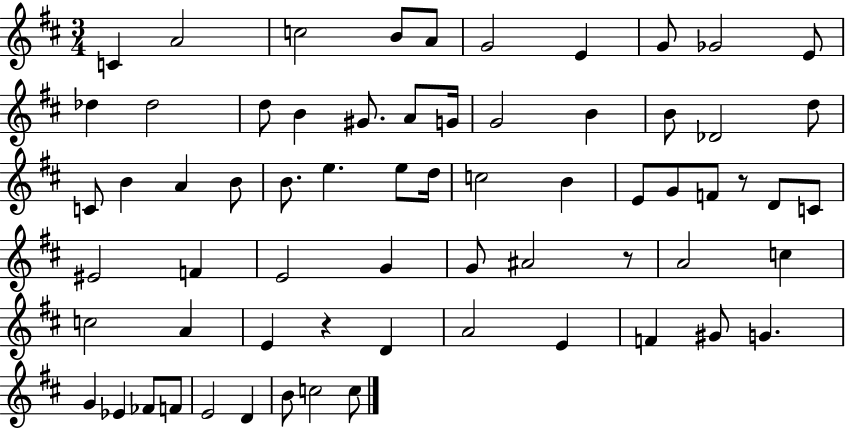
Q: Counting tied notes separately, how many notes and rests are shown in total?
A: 66